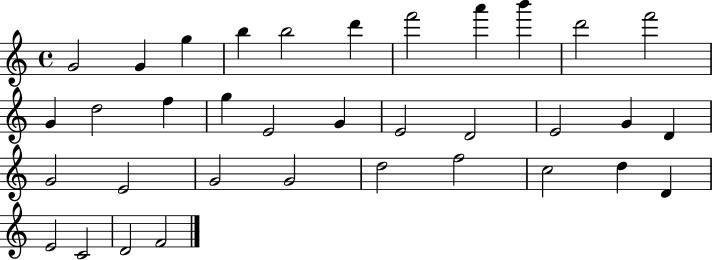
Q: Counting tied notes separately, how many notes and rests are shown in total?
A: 35